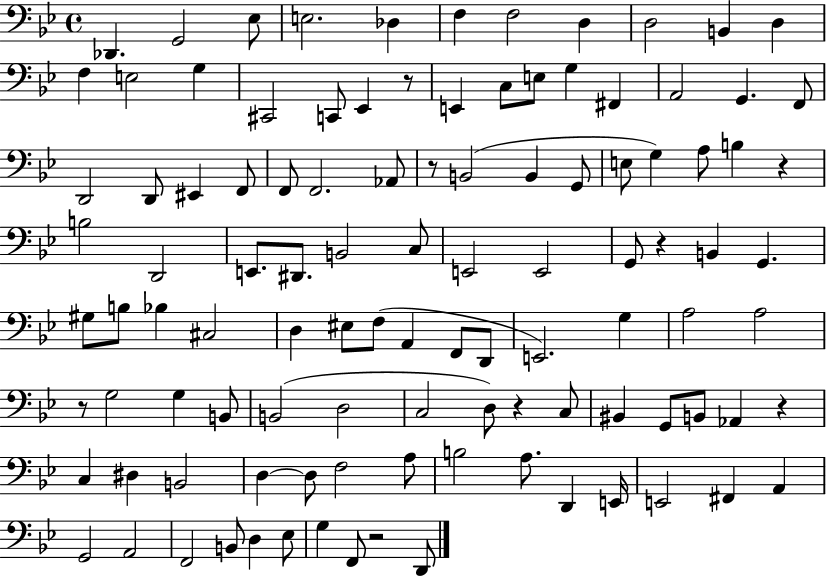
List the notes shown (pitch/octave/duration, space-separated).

Db2/q. G2/h Eb3/e E3/h. Db3/q F3/q F3/h D3/q D3/h B2/q D3/q F3/q E3/h G3/q C#2/h C2/e Eb2/q R/e E2/q C3/e E3/e G3/q F#2/q A2/h G2/q. F2/e D2/h D2/e E#2/q F2/e F2/e F2/h. Ab2/e R/e B2/h B2/q G2/e E3/e G3/q A3/e B3/q R/q B3/h D2/h E2/e. D#2/e. B2/h C3/e E2/h E2/h G2/e R/q B2/q G2/q. G#3/e B3/e Bb3/q C#3/h D3/q E#3/e F3/e A2/q F2/e D2/e E2/h. G3/q A3/h A3/h R/e G3/h G3/q B2/e B2/h D3/h C3/h D3/e R/q C3/e B#2/q G2/e B2/e Ab2/q R/q C3/q D#3/q B2/h D3/q D3/e F3/h A3/e B3/h A3/e. D2/q E2/s E2/h F#2/q A2/q G2/h A2/h F2/h B2/e D3/q Eb3/e G3/q F2/e R/h D2/e